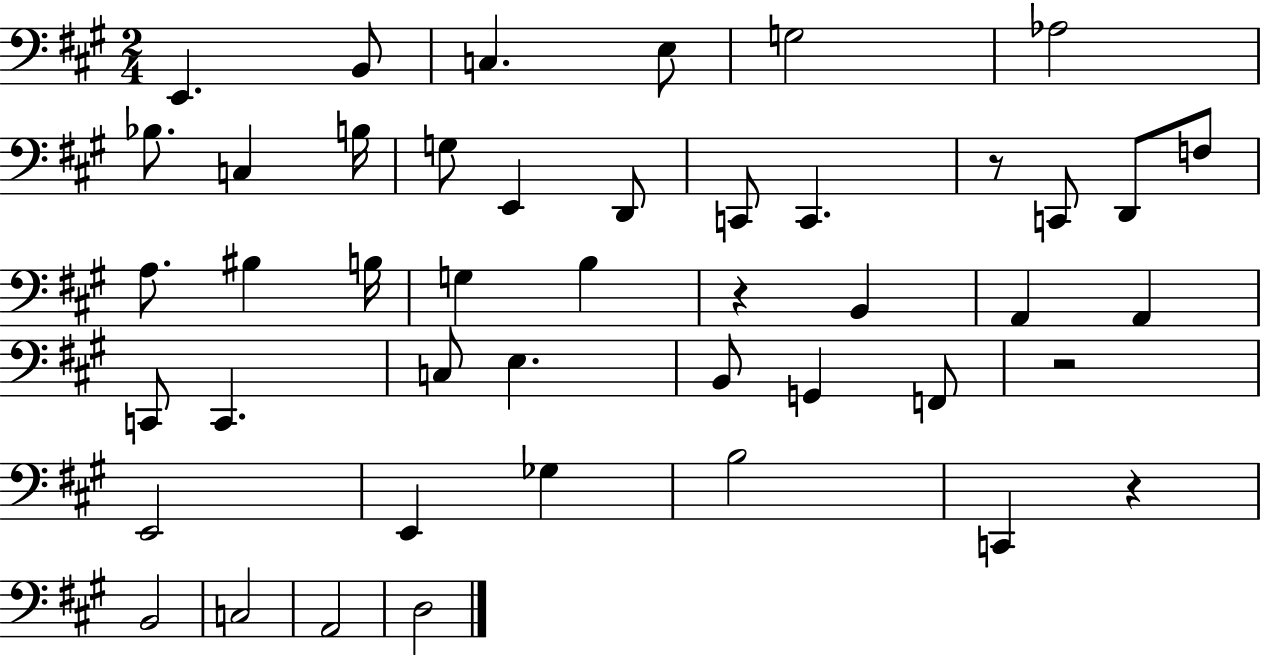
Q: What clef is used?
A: bass